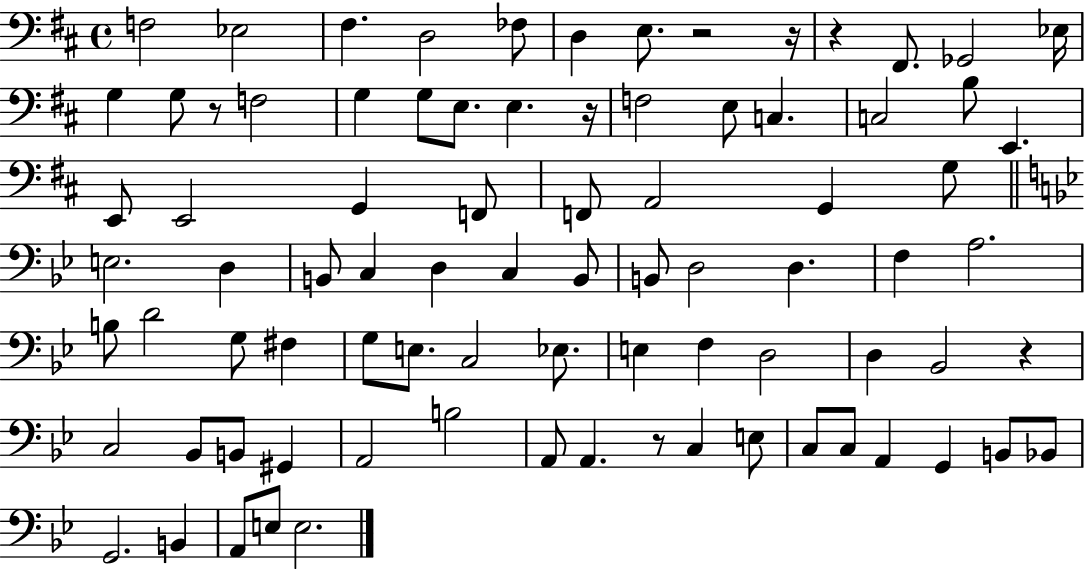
X:1
T:
M:C
L:1/8
K:D clef=bass
=F,4 _E,4 | F,3 D,4 _F, | D,2 E,3/2 z4 z/2 | z2 F,,3/2 _G,,4 _E,/2 |
G,2 G, z =F,4 | G,2 G, E,3/2 E,3 z/2 | =F,4 E, =C,3 | =C,4 B, E,,3 |
E,, E,,4 G,,2 =F,, | =F,, A,,4 G,,2 G, ||
K:Bb clef=bass
=E,6 D,2 | =B,, C,2 D,2 C,2 =B,, | =B,, D,4 D,3 | F,2 A,6 |
=B, D4 G, ^F,2 | G, =E,3/2 C,4 _E,3/2 | =E,2 F,2 D,4 | D,2 B,,4 z2 |
C,4 B,, =B,, ^G,,2 | A,,4 =B,4 | A,, A,,3 z C,2 =E, | C, C, A,,2 G,,2 =B,, _B,, |
G,,6 =B,,2 | A,, =E, =E,6 |]